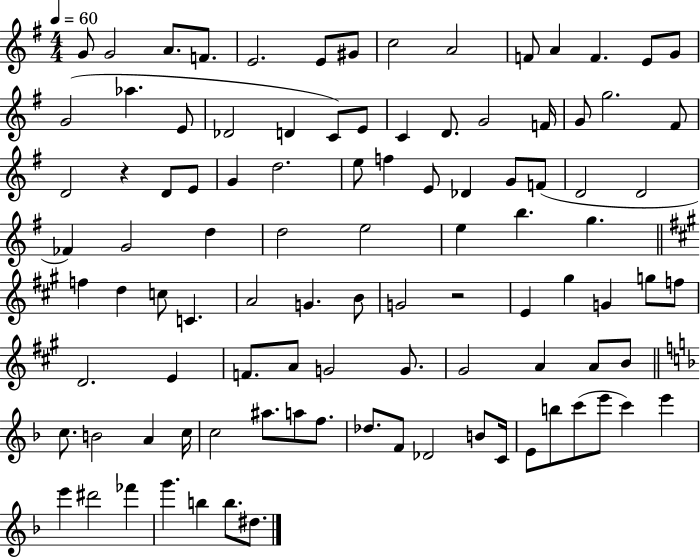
G4/e G4/h A4/e. F4/e. E4/h. E4/e G#4/e C5/h A4/h F4/e A4/q F4/q. E4/e G4/e G4/h Ab5/q. E4/e Db4/h D4/q C4/e E4/e C4/q D4/e. G4/h F4/s G4/e G5/h. F#4/e D4/h R/q D4/e E4/e G4/q D5/h. E5/e F5/q E4/e Db4/q G4/e F4/e D4/h D4/h Fb4/q G4/h D5/q D5/h E5/h E5/q B5/q. G5/q. F5/q D5/q C5/e C4/q. A4/h G4/q. B4/e G4/h R/h E4/q G#5/q G4/q G5/e F5/e D4/h. E4/q F4/e. A4/e G4/h G4/e. G#4/h A4/q A4/e B4/e C5/e. B4/h A4/q C5/s C5/h A#5/e. A5/e F5/e. Db5/e. F4/e Db4/h B4/e C4/s E4/e B5/e C6/e E6/e C6/q E6/q E6/q D#6/h Fb6/q G6/q. B5/q B5/e. D#5/e.